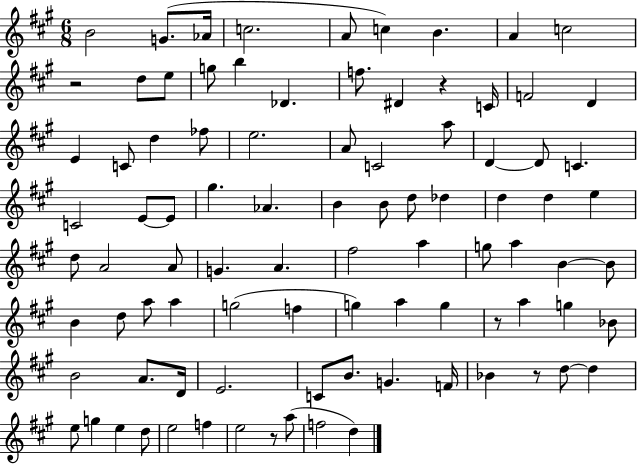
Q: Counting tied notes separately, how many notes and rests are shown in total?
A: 91